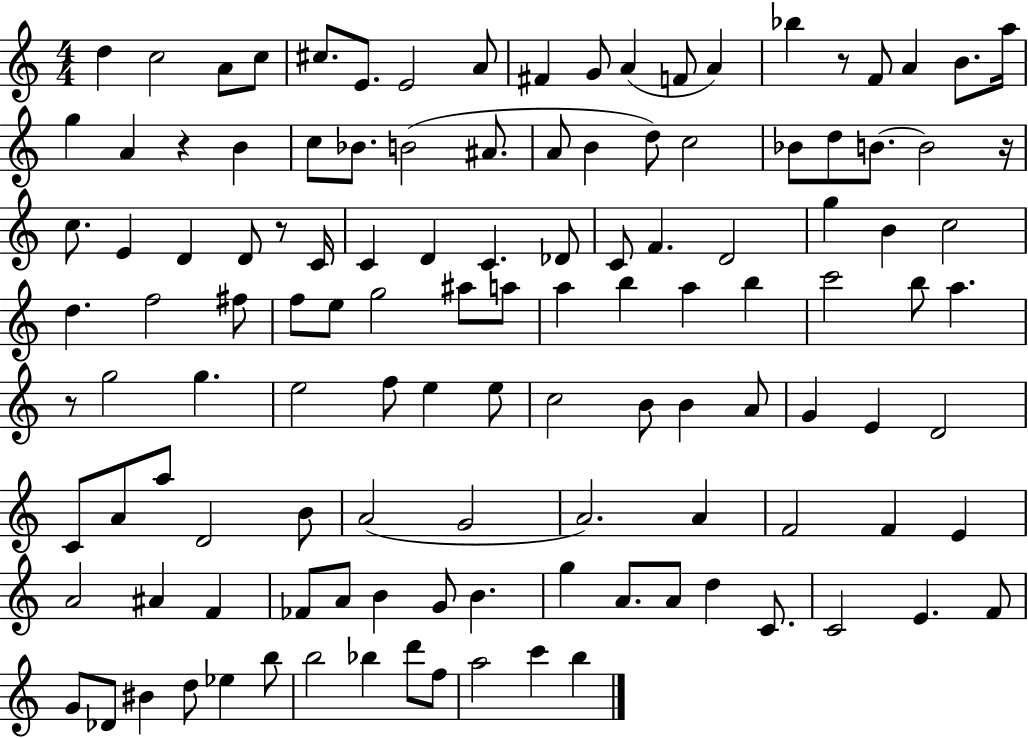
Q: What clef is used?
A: treble